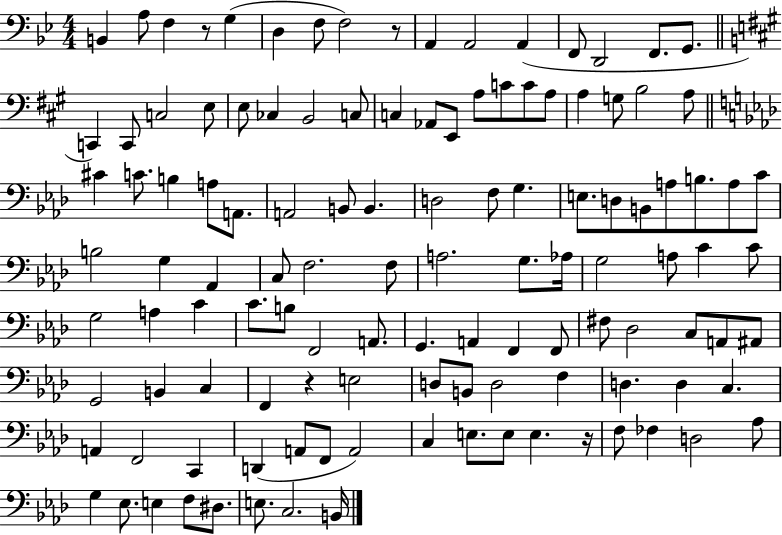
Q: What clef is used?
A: bass